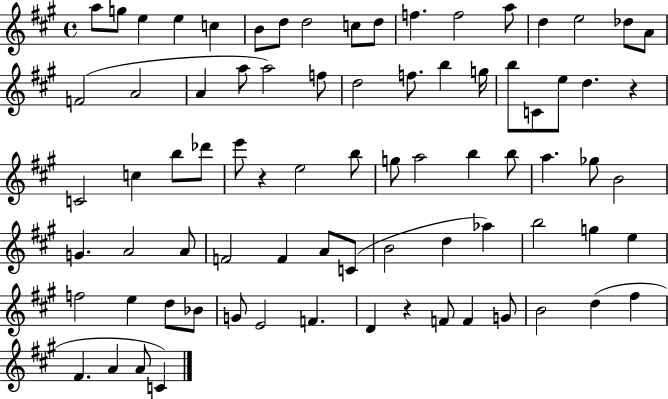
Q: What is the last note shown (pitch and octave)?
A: C4